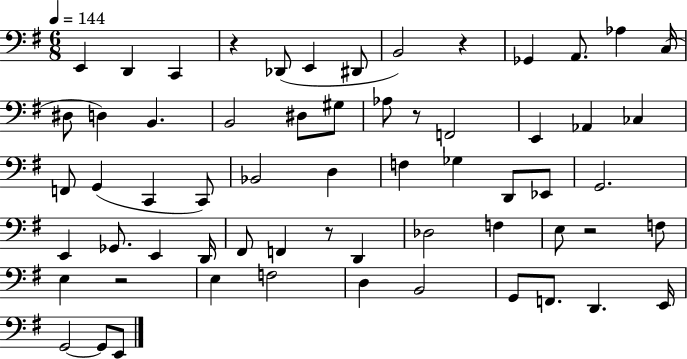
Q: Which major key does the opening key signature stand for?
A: G major